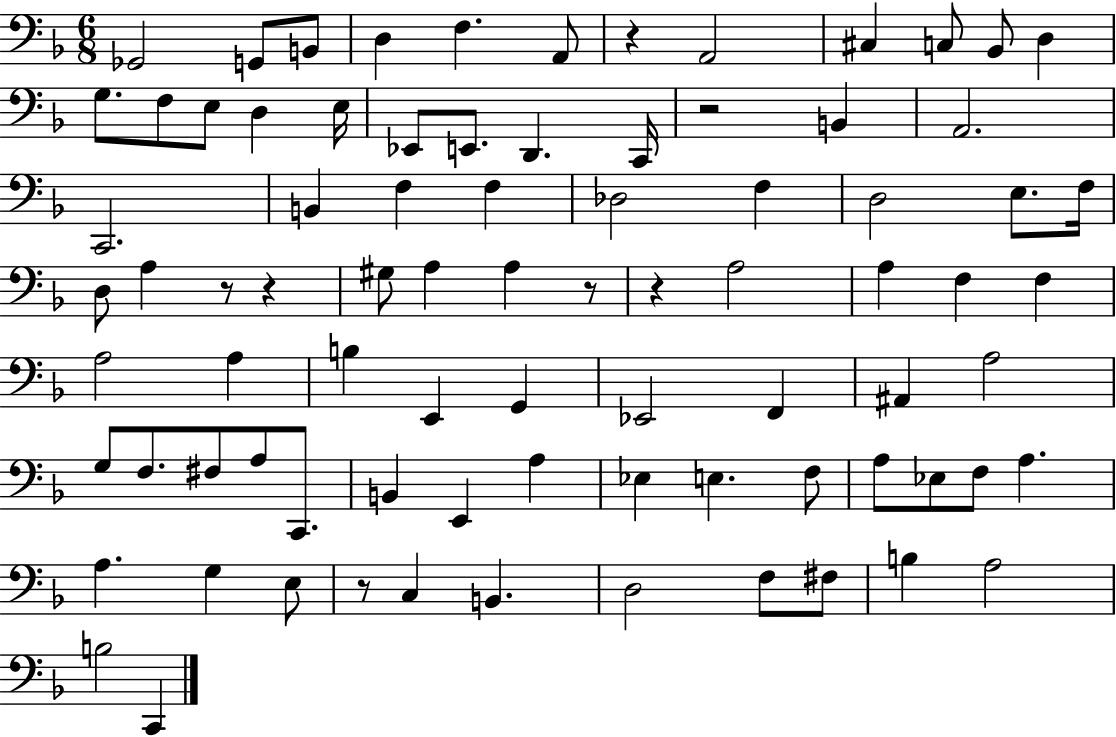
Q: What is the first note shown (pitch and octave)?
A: Gb2